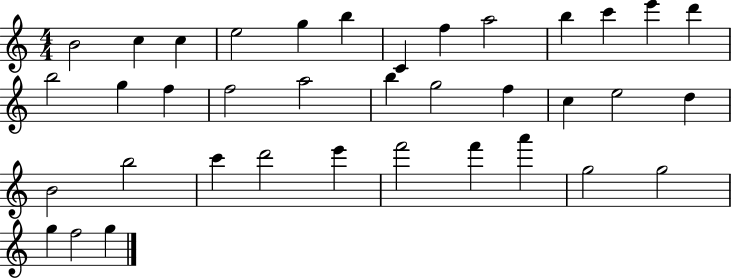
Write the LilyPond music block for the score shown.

{
  \clef treble
  \numericTimeSignature
  \time 4/4
  \key c \major
  b'2 c''4 c''4 | e''2 g''4 b''4 | c'4 f''4 a''2 | b''4 c'''4 e'''4 d'''4 | \break b''2 g''4 f''4 | f''2 a''2 | b''4 g''2 f''4 | c''4 e''2 d''4 | \break b'2 b''2 | c'''4 d'''2 e'''4 | f'''2 f'''4 a'''4 | g''2 g''2 | \break g''4 f''2 g''4 | \bar "|."
}